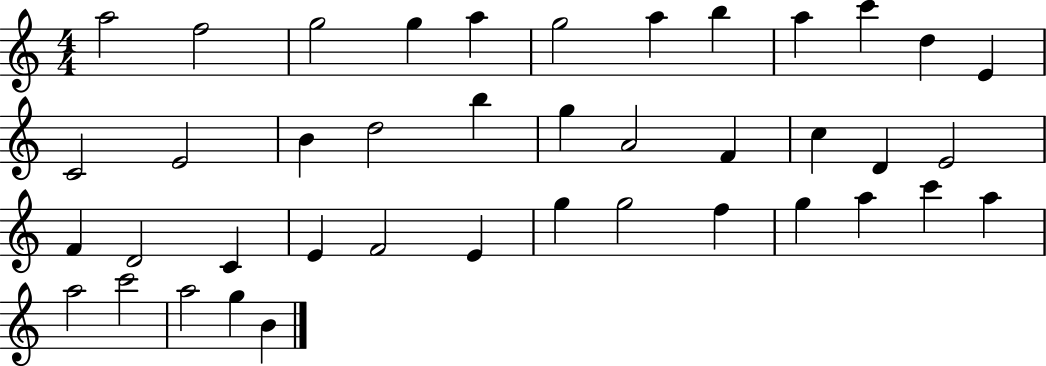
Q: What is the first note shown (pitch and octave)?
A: A5